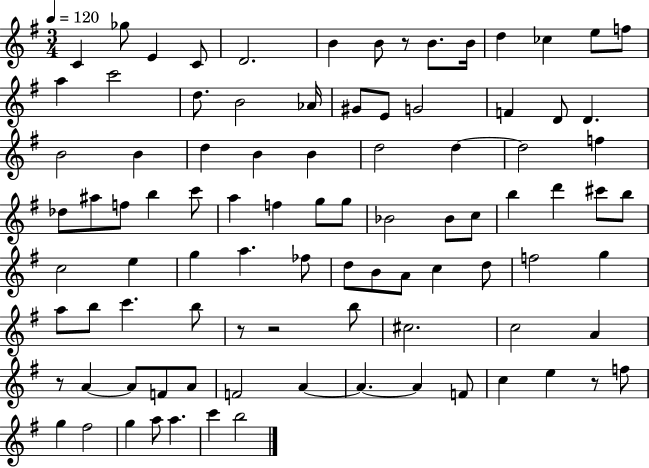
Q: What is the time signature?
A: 3/4